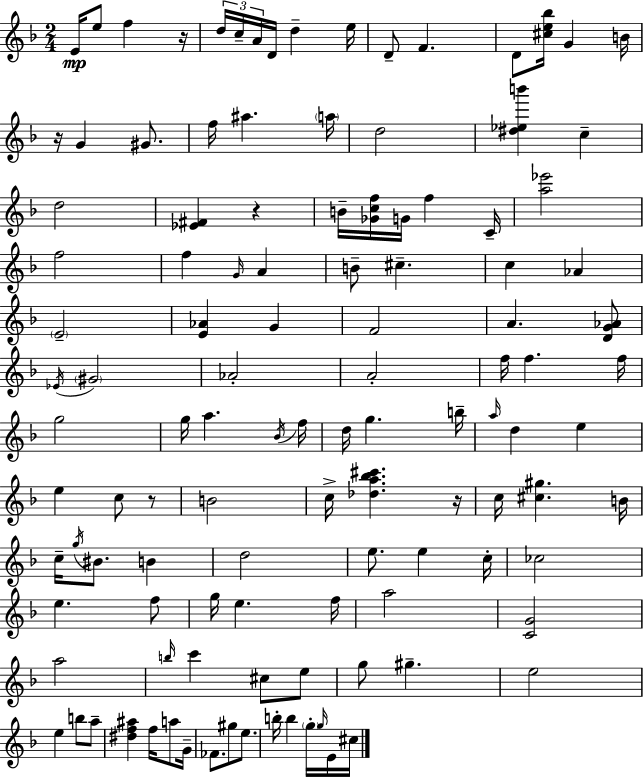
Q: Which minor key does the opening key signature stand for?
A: D minor